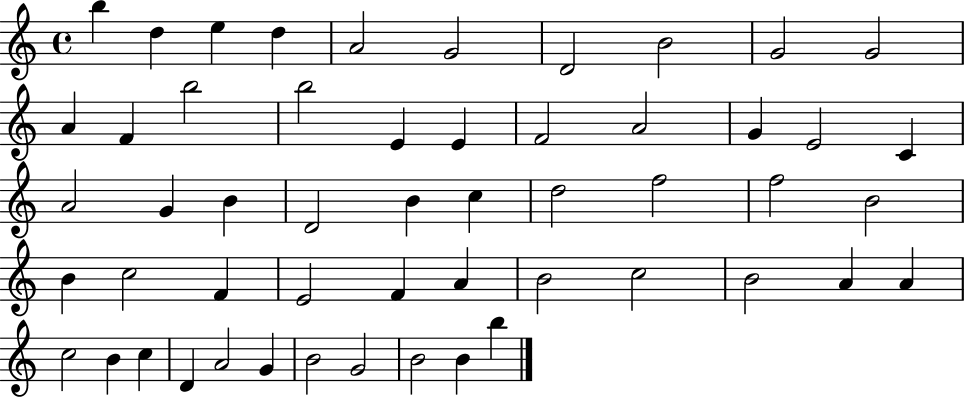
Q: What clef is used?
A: treble